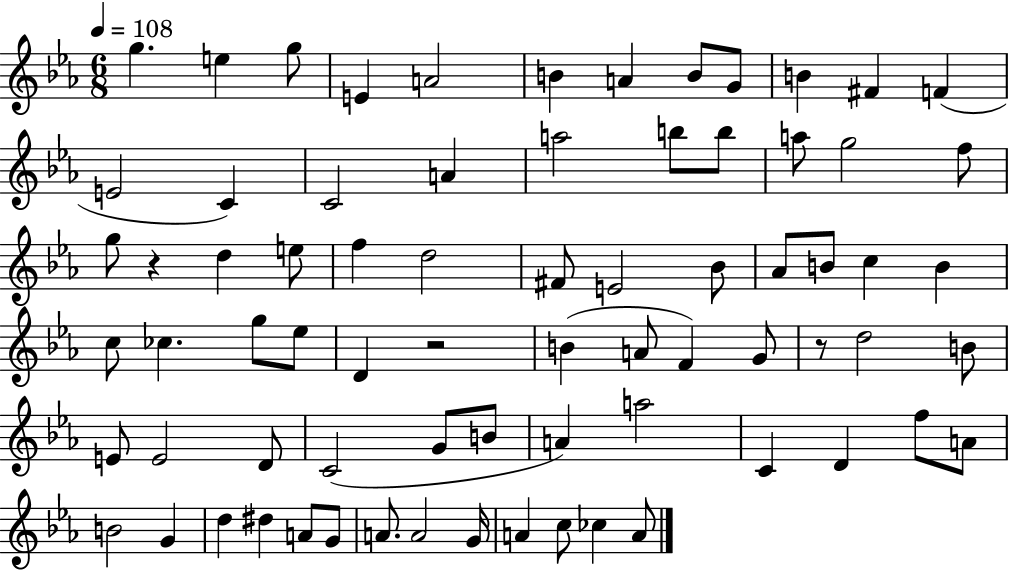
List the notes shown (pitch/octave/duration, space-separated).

G5/q. E5/q G5/e E4/q A4/h B4/q A4/q B4/e G4/e B4/q F#4/q F4/q E4/h C4/q C4/h A4/q A5/h B5/e B5/e A5/e G5/h F5/e G5/e R/q D5/q E5/e F5/q D5/h F#4/e E4/h Bb4/e Ab4/e B4/e C5/q B4/q C5/e Cb5/q. G5/e Eb5/e D4/q R/h B4/q A4/e F4/q G4/e R/e D5/h B4/e E4/e E4/h D4/e C4/h G4/e B4/e A4/q A5/h C4/q D4/q F5/e A4/e B4/h G4/q D5/q D#5/q A4/e G4/e A4/e. A4/h G4/s A4/q C5/e Cb5/q A4/e